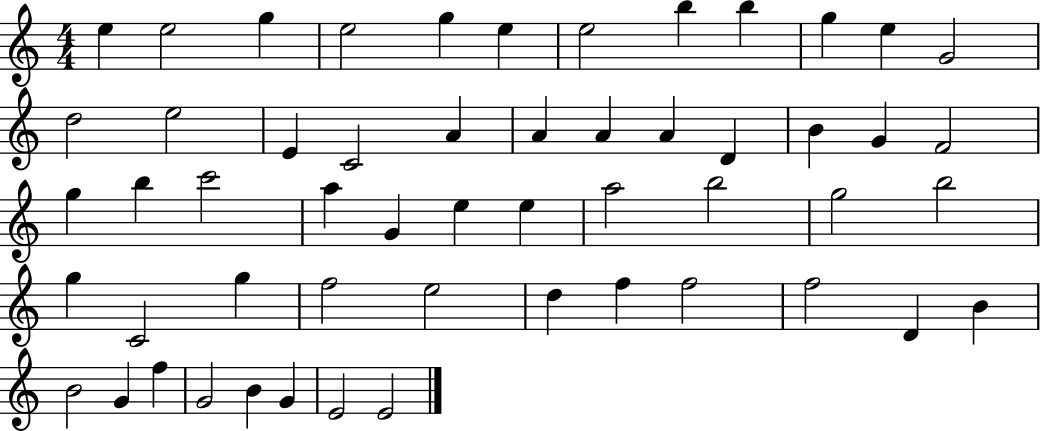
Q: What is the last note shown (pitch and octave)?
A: E4